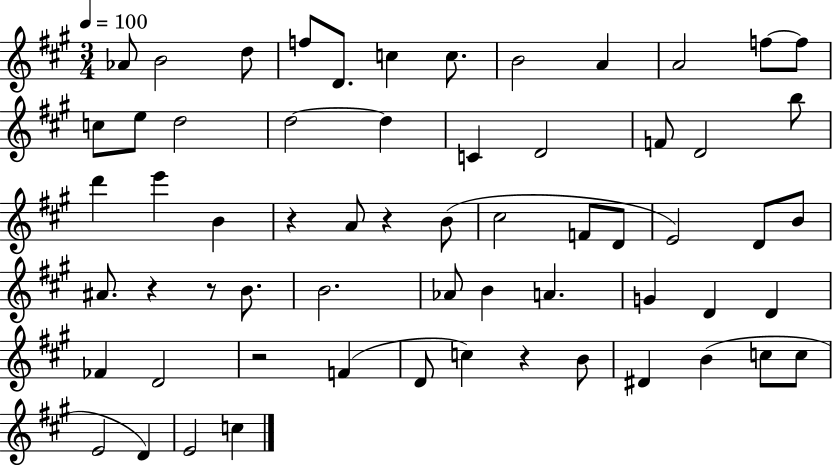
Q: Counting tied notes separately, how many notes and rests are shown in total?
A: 62